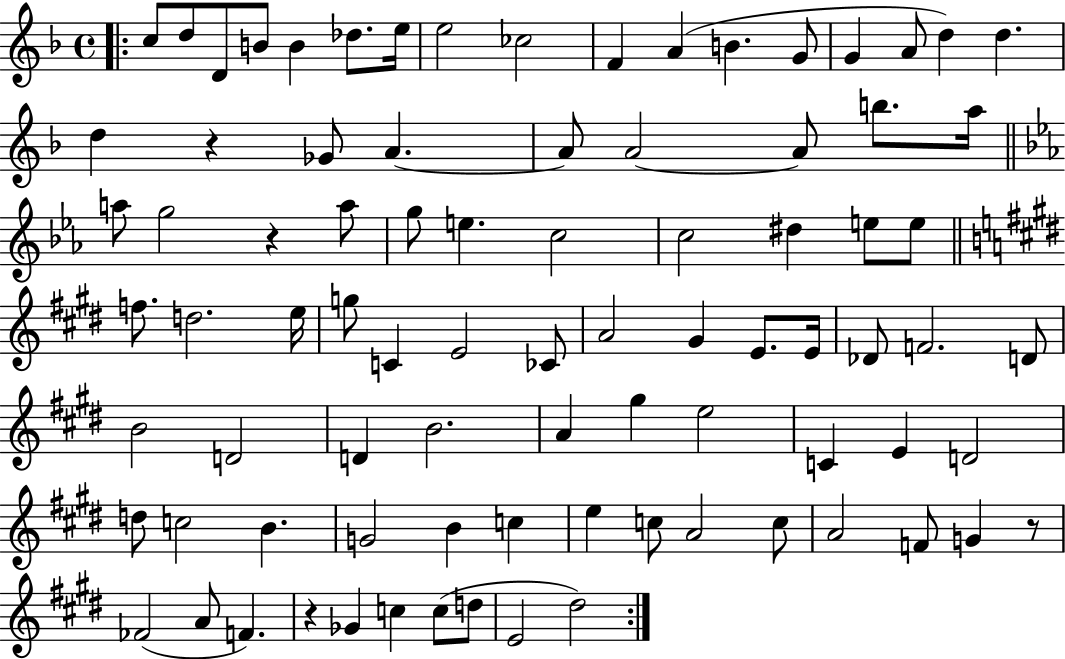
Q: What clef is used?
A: treble